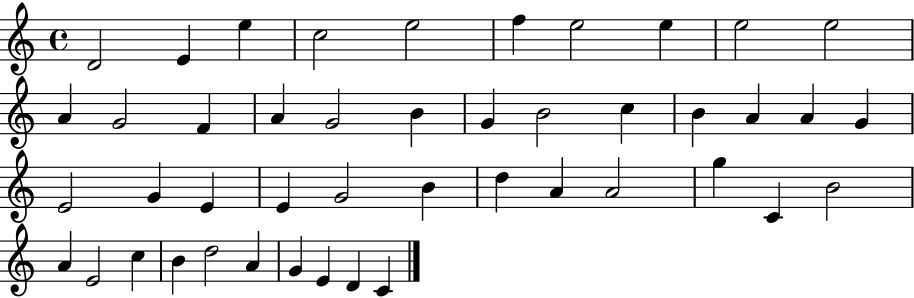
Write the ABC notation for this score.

X:1
T:
M:C
L:1/8
K:C
D4 E2 e2 | c4 e4 | f2 e4 e2 | e4 e4 |
A2 G4 F2 | A2 G4 B2 | G2 B4 c2 | B2 A2 A2 G2 |
E4 G2 E2 | E2 G4 B2 | d2 A2 A4 | g2 C2 B4 |
A2 E4 c2 | B2 d4 A2 | G2 E2 D2 C2 |]